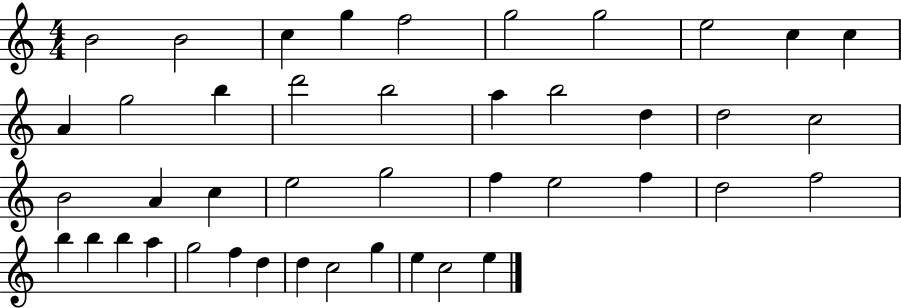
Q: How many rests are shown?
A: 0